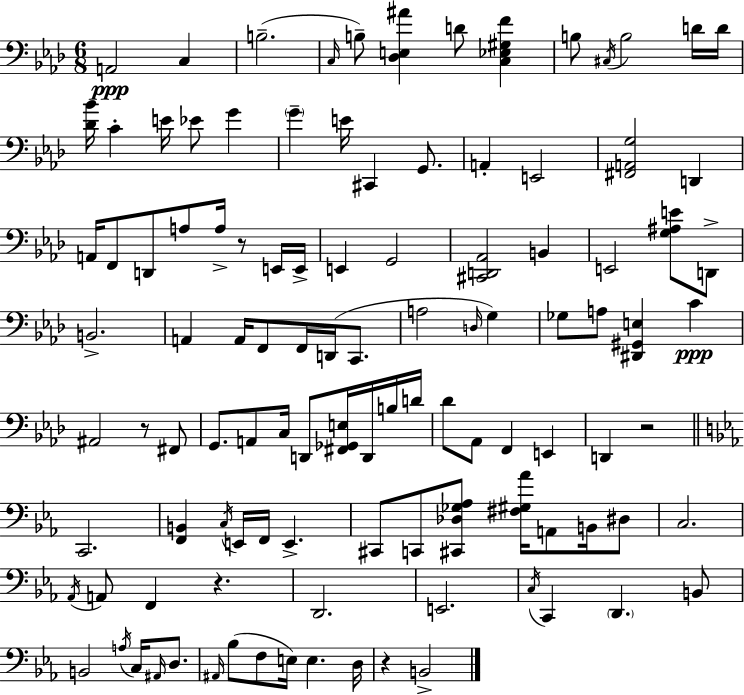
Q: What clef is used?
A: bass